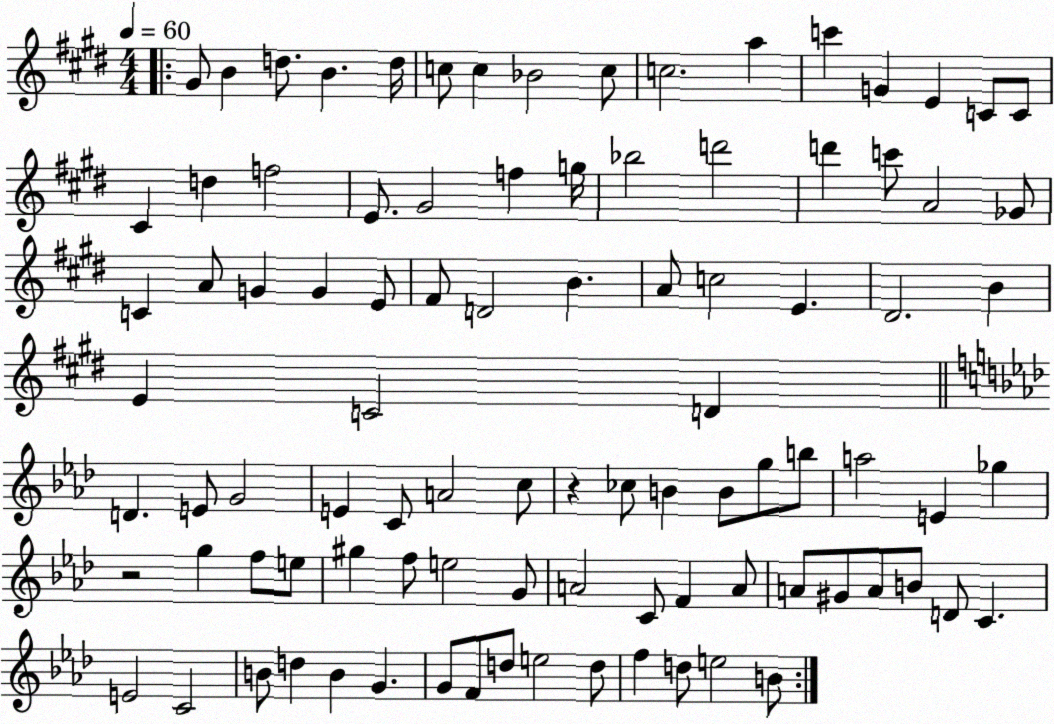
X:1
T:
M:4/4
L:1/8
Q:1/4=60
K:E
|: G B2 =d3/2 B3 =d/2 | =c =c2 _B4 =c | =c6 a2 | =c'2 =G2 E2 =C =C |
C2 =d2 =f4 | E3/2 G4 =f2 =g/2 | _b4 =d'4 | =d'2 =c' A4 _G |
=C2 A =G2 =G2 E | F =D4 B3 | A =c4 E3 | D6 B2 |
E2 =C4 =D2 ||
K:Fm
=D3 =E G4 | =E2 C =A4 c | z2 _c =B2 =B g =b | =a4 =E2 _g2 |
z4 g2 f =e | ^g2 f =e4 =G | =A4 C F2 =A | =A ^G =A =B =D C3 |
=E4 C4 | =B =d2 =B2 G3 | G F =d =e4 =d | f2 =d =e4 =B :|